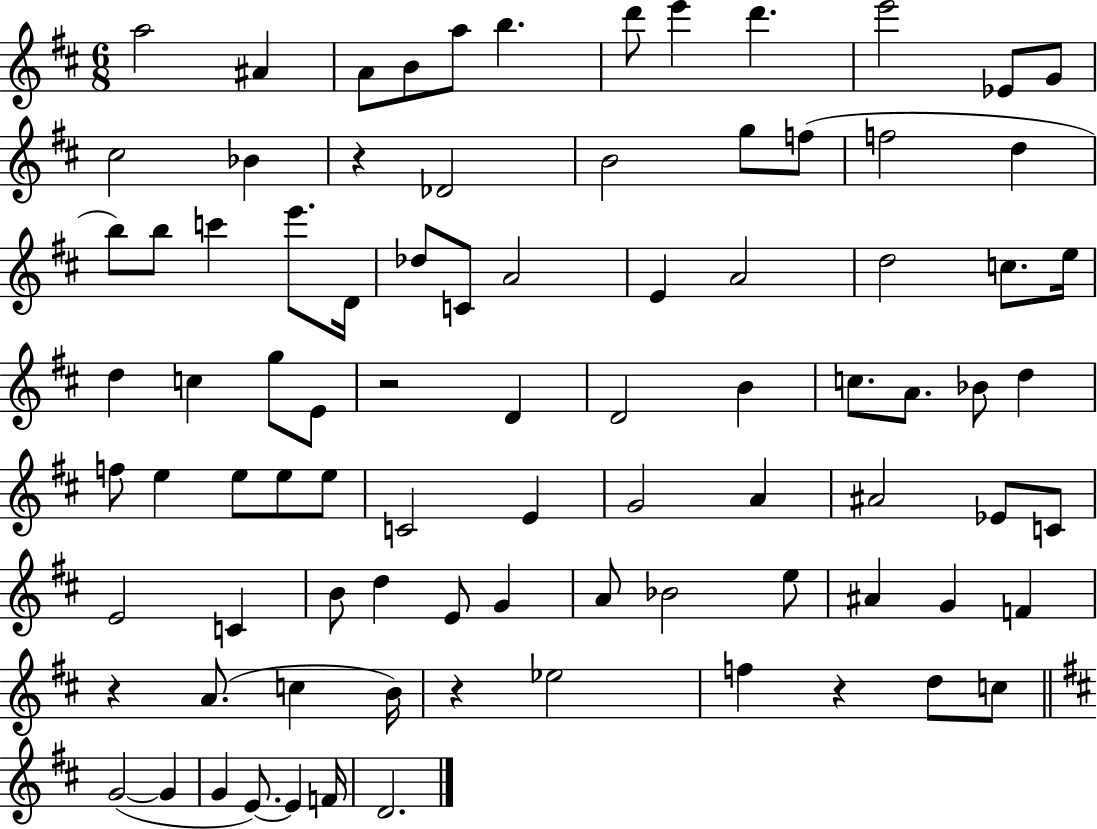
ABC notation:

X:1
T:
M:6/8
L:1/8
K:D
a4 ^A2 | A B a b3 | d' e'2 d'3 | e'4 _E G |
c4 _B2 | z2 _D4 | B4 g (=f | =f4 d2 |
b) b =c'2 e'3/2 D/2 | _d =C A4 | E2 A4 | d4 =c3/2 e/2 |
d2 =c2 g E | z4 D2 | D4 B2 | =c3/2 A3/2 _B d2 |
=f e2 e e e | =C4 E2 | G4 A2 | ^A4 _E =C |
E4 =C2 | B d2 E G2 | A _B4 e | ^A2 G2 =F2 |
z2 (A3/2 =c2 B/2) | z2 _e4 | =f2 z2 d =c ||
K:D
(G4- G2 | G2 E3/2-) E2 =F/2 | D6 |]